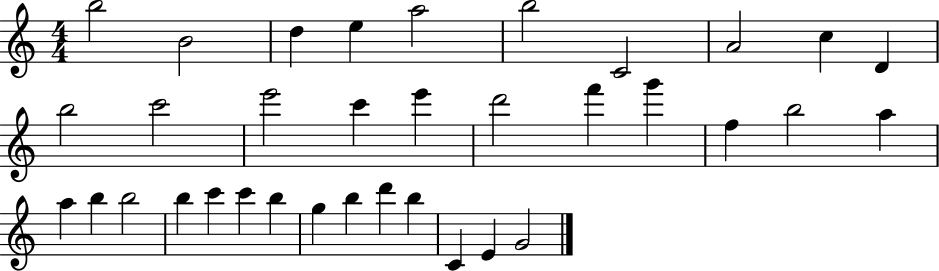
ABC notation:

X:1
T:
M:4/4
L:1/8
K:C
b4 B4 | d2 e2 a4 | b4 C4 | A4 c2 D2 |
b4 c'4 | e'4 c'2 e'2 | d'4 f'2 g'2 | f2 b4 a2 |
a2 b2 b4 | b2 c'2 c'2 b2 | g2 b2 d'2 b2 | C2 E2 G4 |]